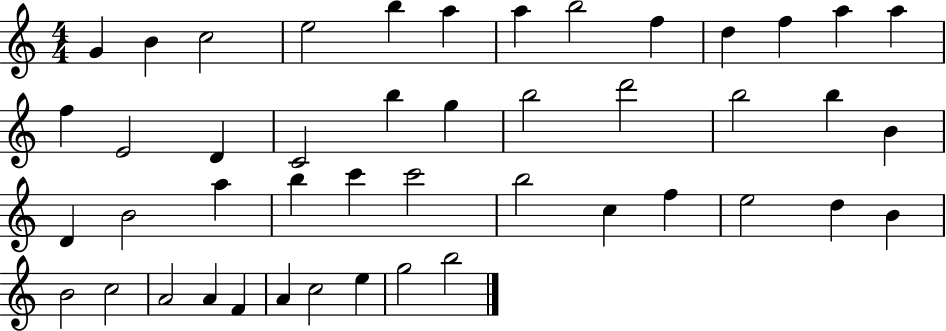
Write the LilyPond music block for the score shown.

{
  \clef treble
  \numericTimeSignature
  \time 4/4
  \key c \major
  g'4 b'4 c''2 | e''2 b''4 a''4 | a''4 b''2 f''4 | d''4 f''4 a''4 a''4 | \break f''4 e'2 d'4 | c'2 b''4 g''4 | b''2 d'''2 | b''2 b''4 b'4 | \break d'4 b'2 a''4 | b''4 c'''4 c'''2 | b''2 c''4 f''4 | e''2 d''4 b'4 | \break b'2 c''2 | a'2 a'4 f'4 | a'4 c''2 e''4 | g''2 b''2 | \break \bar "|."
}